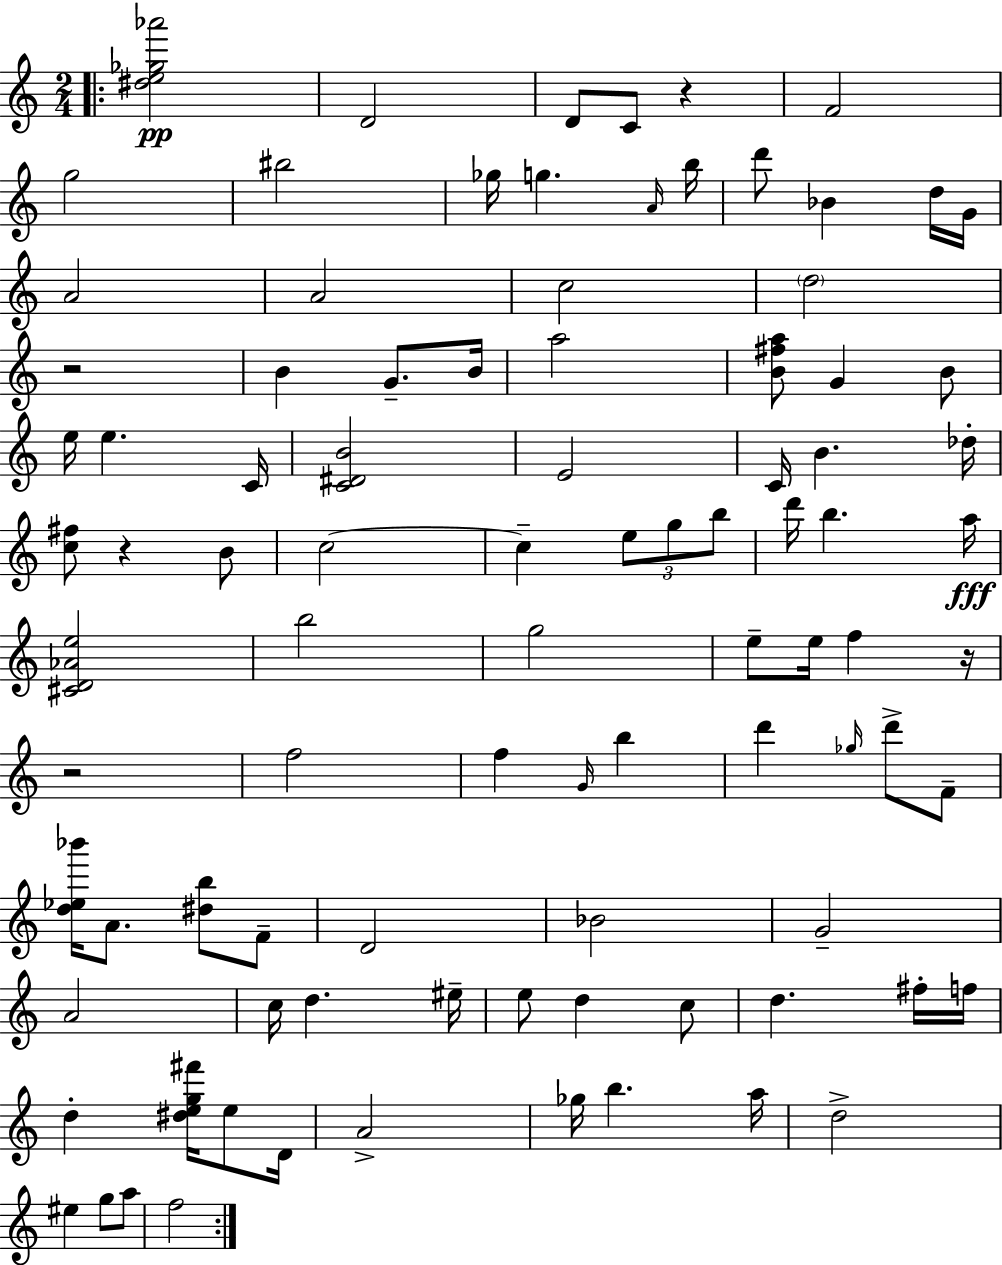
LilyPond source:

{
  \clef treble
  \numericTimeSignature
  \time 2/4
  \key a \minor
  \repeat volta 2 { \bar ".|:" <dis'' e'' ges'' aes'''>2\pp | d'2 | d'8 c'8 r4 | f'2 | \break g''2 | bis''2 | ges''16 g''4. \grace { a'16 } b''16 | d'''8 bes'4 d''16 g'16 | \break a'2 | a'2 | c''2 | \parenthesize d''2 | \break r2 | b'4 g'8.-- b'16 | a''2 | <b' fis'' a''>8 g'4 b'8 | \break e''16 e''4. c'16 | <c' dis' b'>2 | e'2 | c'16 b'4. des''16-. | \break <c'' fis''>8 r4 b'8 | c''2~ | c''4-- \tuplet 3/2 { e''8 g''8 b''8 } | d'''16 b''4. a''16\fff | \break <cis' d' aes' e''>2 | b''2 | g''2 | e''8-- e''16 f''4 r16 | \break r2 | f''2 | f''4 \grace { g'16 } b''4 | d'''4 \grace { ges''16 } d'''8-> f'8-- | \break <d'' ees'' bes'''>16 a'8. <dis'' b''>8 f'8-- | d'2 | bes'2 | g'2-- | \break a'2 | c''16 d''4. eis''16-- | e''8 d''4 c''8 | d''4. fis''16-. f''16 | \break d''4-. <dis'' e'' g'' fis'''>16 e''8 d'16 | a'2-> | ges''16 b''4. a''16 | d''2-> | \break eis''4 g''8 a''8 | f''2 | }
}